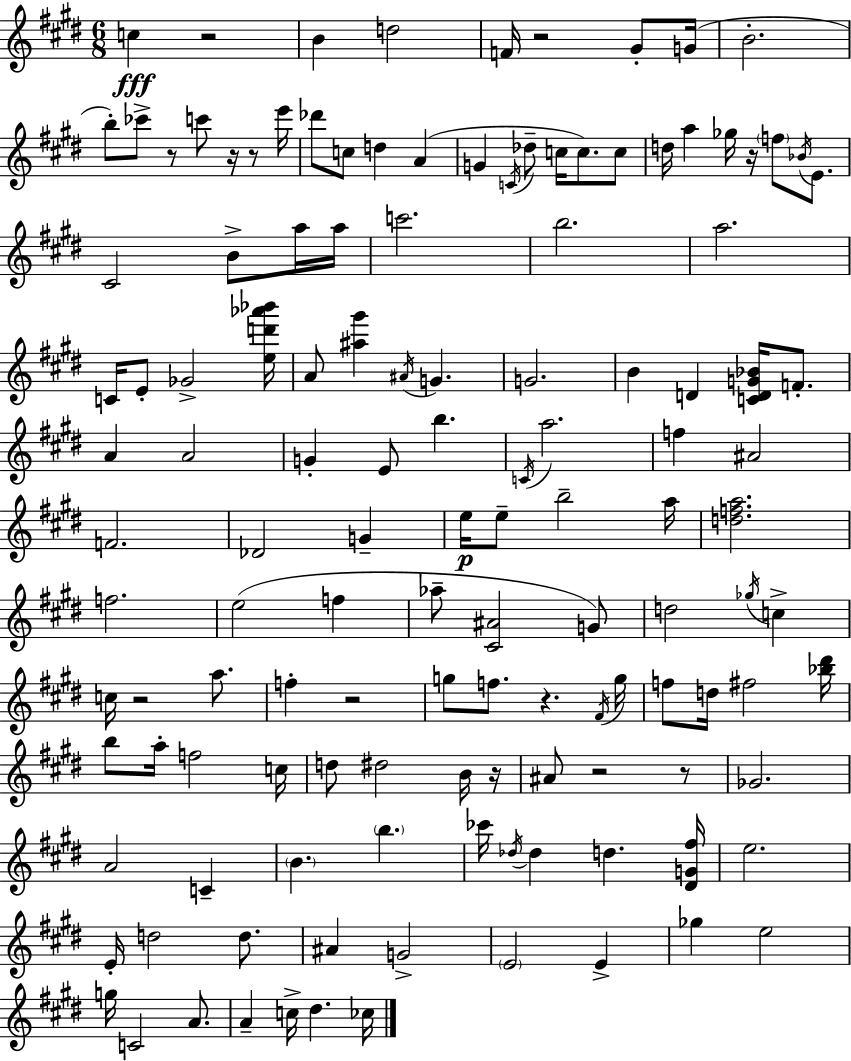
{
  \clef treble
  \numericTimeSignature
  \time 6/8
  \key e \major
  c''4\fff r2 | b'4 d''2 | f'16 r2 gis'8-. g'16( | b'2.-. | \break b''8-.) ces'''8-> r8 c'''8 r16 r8 e'''16 | des'''8 c''8 d''4 a'4( | g'4 \acciaccatura { c'16 } des''8-- c''16 c''8.) c''8 | d''16 a''4 ges''16 r16 \parenthesize f''8 \acciaccatura { bes'16 } e'8. | \break cis'2 b'8-> a''16 a''16 | c'''2. | b''2. | a''2. | \break c'16 e'8-. ges'2-> <e'' d''' aes''' bes'''>16 | a'8 <ais'' gis'''>4 \acciaccatura { ais'16 } g'4. | g'2. | b'4 d'4 <c' d' g' bes'>16 f'8.-. | \break a'4 a'2 | g'4-. e'8 b''4. | \acciaccatura { c'16 } a''2. | f''4 ais'2 | \break f'2. | des'2 g'4-- | e''16\p e''8-- b''2-- a''16 | <d'' f'' a''>2. | \break f''2. | e''2( f''4 | aes''8-- <cis' ais'>2 g'8) | d''2 \acciaccatura { ges''16 } c''4-> | \break c''16 r2 a''8. | f''4-. r2 | g''8 f''8. r4. \acciaccatura { fis'16 } g''16 | f''8 d''16 fis''2 <bes'' dis'''>16 | \break b''8 a''16-. f''2 c''16 | d''8 dis''2 b'16 r16 | ais'8 r2 r8 | ges'2. | \break a'2 c'4-- | \parenthesize b'4. \parenthesize b''4. | ces'''16 \acciaccatura { des''16 } des''4 d''4. <dis' g' fis''>16 | e''2. | \break e'16-. d''2 d''8. | ais'4 g'2-> | \parenthesize e'2 e'4-> | ges''4 e''2 | \break g''16 c'2 a'8. | a'4-- c''16-> dis''4. ces''16 | \bar "|."
}